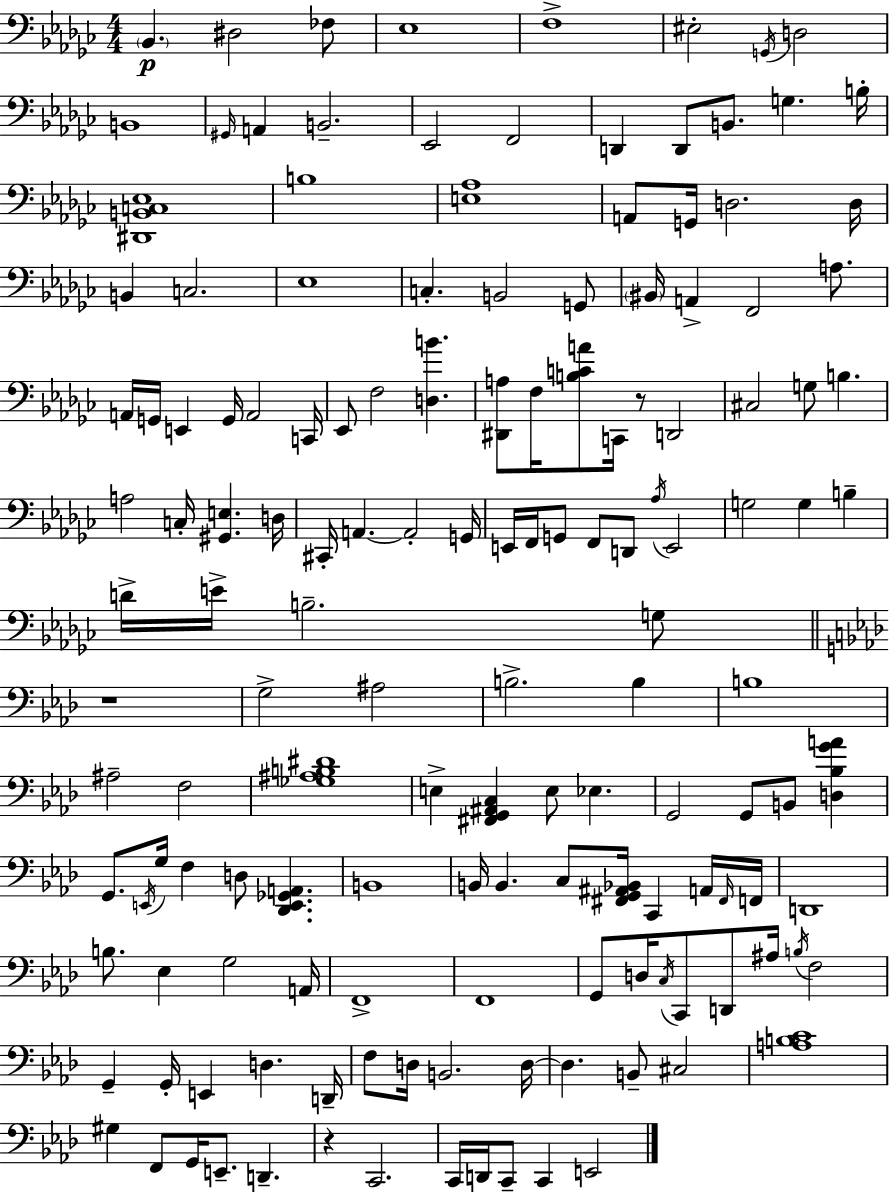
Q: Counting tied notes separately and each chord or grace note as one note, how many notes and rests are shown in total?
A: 148